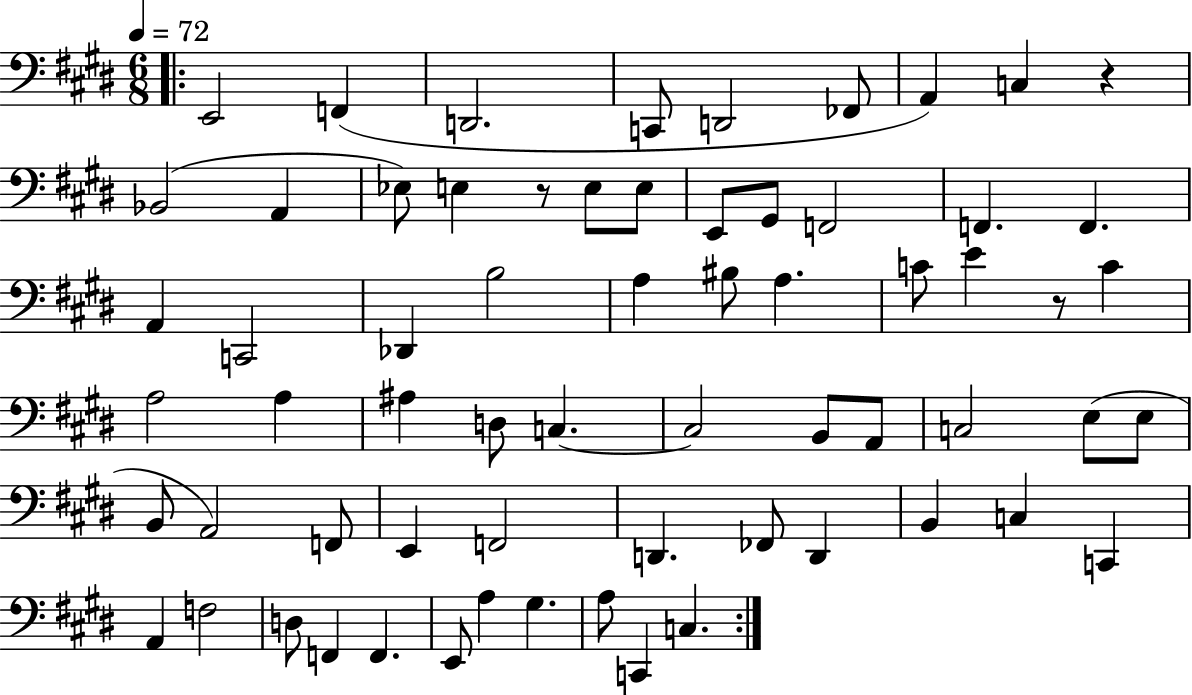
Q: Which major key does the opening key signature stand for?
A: E major